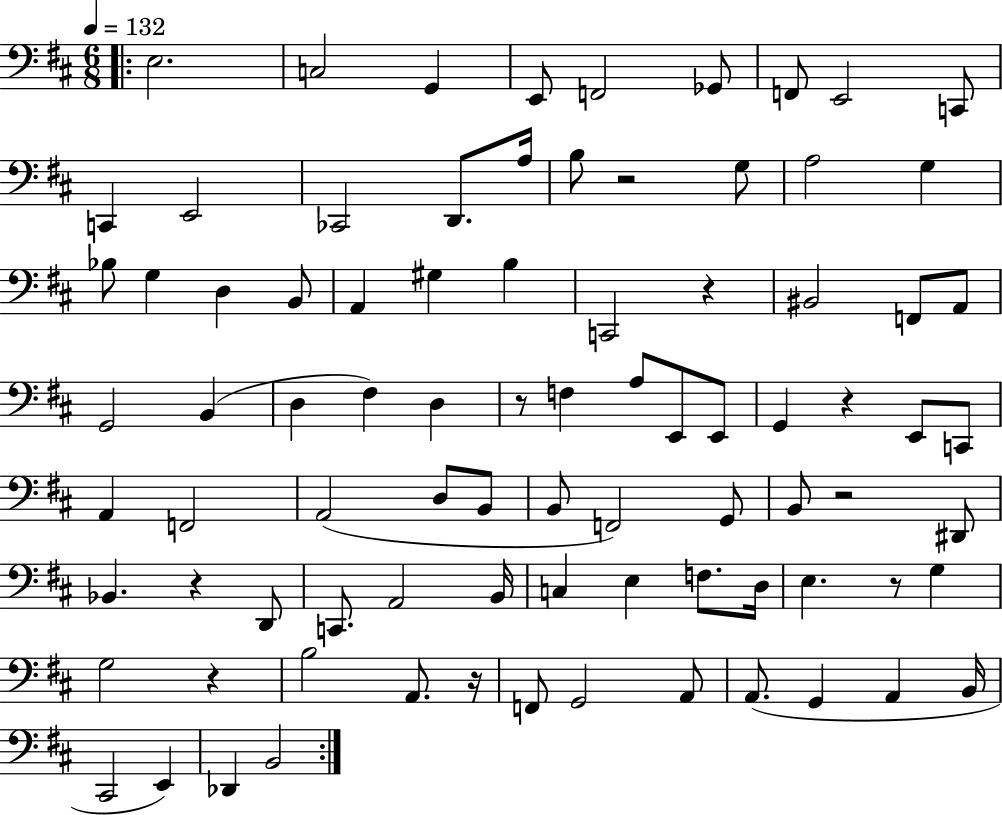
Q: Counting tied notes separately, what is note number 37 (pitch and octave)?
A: E2